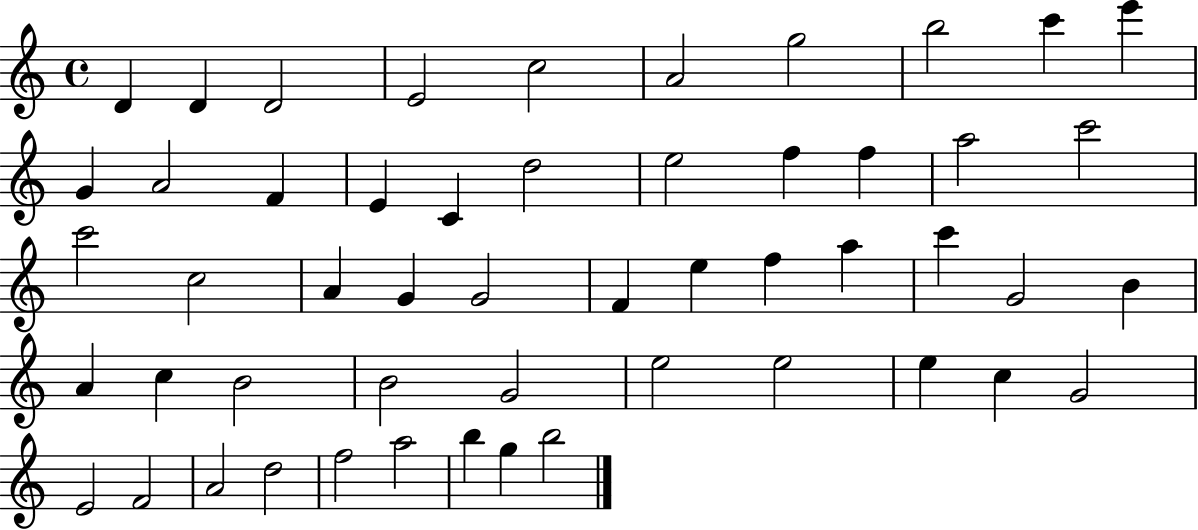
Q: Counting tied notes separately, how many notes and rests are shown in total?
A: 52